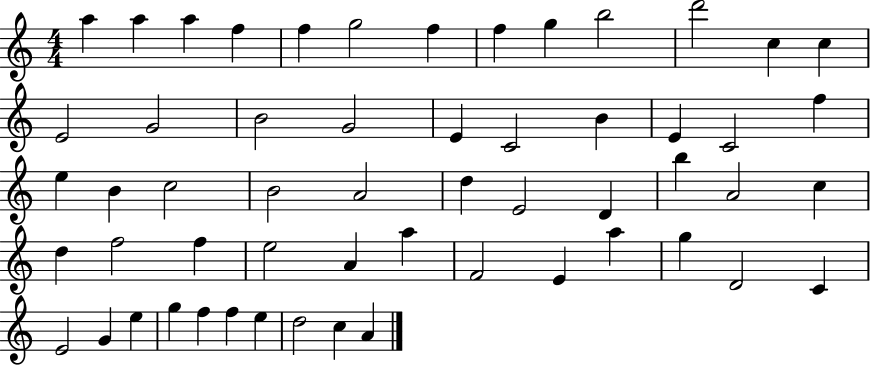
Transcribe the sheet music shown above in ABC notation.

X:1
T:
M:4/4
L:1/8
K:C
a2 a2 a2 f2 | f2 g4 f2 | f2 g2 b4 | d'4 c2 c2 |
E4 G4 | B4 G4 | E2 C4 B2 | E2 C4 f2 |
e2 B2 c4 | B4 A4 | d2 E4 D2 | b2 A4 c2 |
d2 f4 f2 | e4 A2 a2 | F4 E2 a2 | g2 D4 C2 |
E4 G2 e2 | g2 f2 f2 e2 | d4 c2 A2 |]